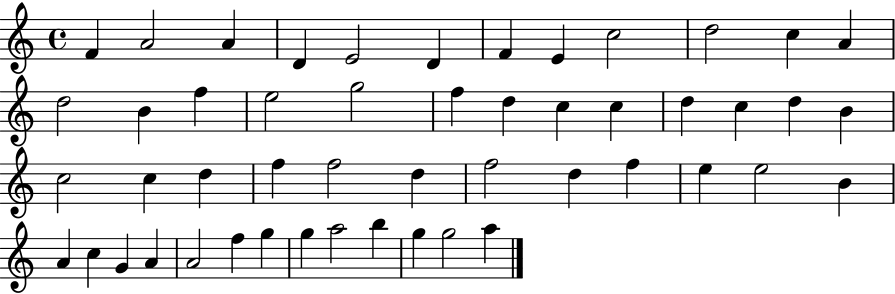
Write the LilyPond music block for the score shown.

{
  \clef treble
  \time 4/4
  \defaultTimeSignature
  \key c \major
  f'4 a'2 a'4 | d'4 e'2 d'4 | f'4 e'4 c''2 | d''2 c''4 a'4 | \break d''2 b'4 f''4 | e''2 g''2 | f''4 d''4 c''4 c''4 | d''4 c''4 d''4 b'4 | \break c''2 c''4 d''4 | f''4 f''2 d''4 | f''2 d''4 f''4 | e''4 e''2 b'4 | \break a'4 c''4 g'4 a'4 | a'2 f''4 g''4 | g''4 a''2 b''4 | g''4 g''2 a''4 | \break \bar "|."
}